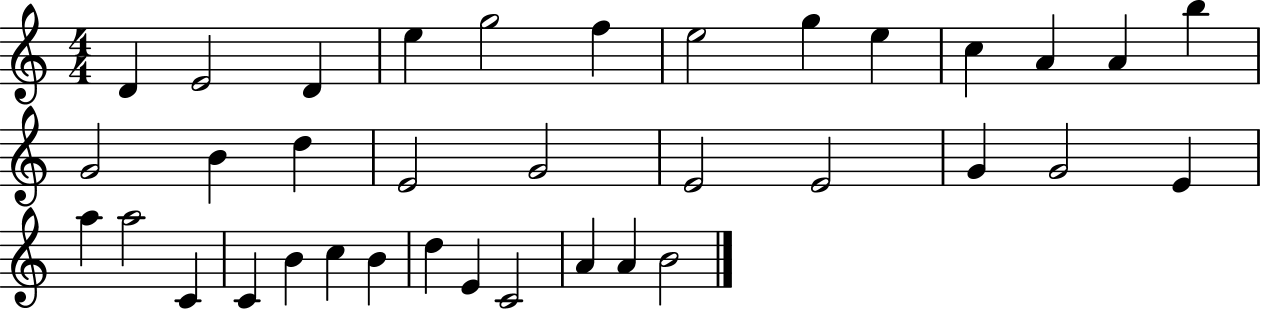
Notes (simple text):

D4/q E4/h D4/q E5/q G5/h F5/q E5/h G5/q E5/q C5/q A4/q A4/q B5/q G4/h B4/q D5/q E4/h G4/h E4/h E4/h G4/q G4/h E4/q A5/q A5/h C4/q C4/q B4/q C5/q B4/q D5/q E4/q C4/h A4/q A4/q B4/h